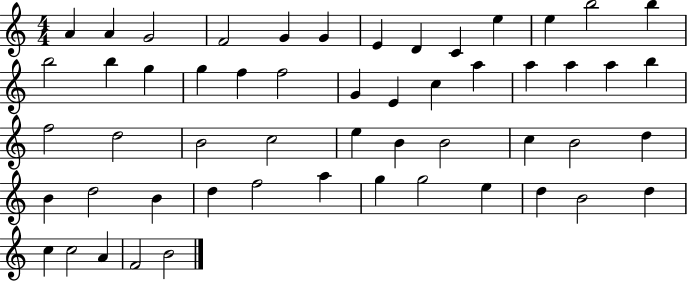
A4/q A4/q G4/h F4/h G4/q G4/q E4/q D4/q C4/q E5/q E5/q B5/h B5/q B5/h B5/q G5/q G5/q F5/q F5/h G4/q E4/q C5/q A5/q A5/q A5/q A5/q B5/q F5/h D5/h B4/h C5/h E5/q B4/q B4/h C5/q B4/h D5/q B4/q D5/h B4/q D5/q F5/h A5/q G5/q G5/h E5/q D5/q B4/h D5/q C5/q C5/h A4/q F4/h B4/h